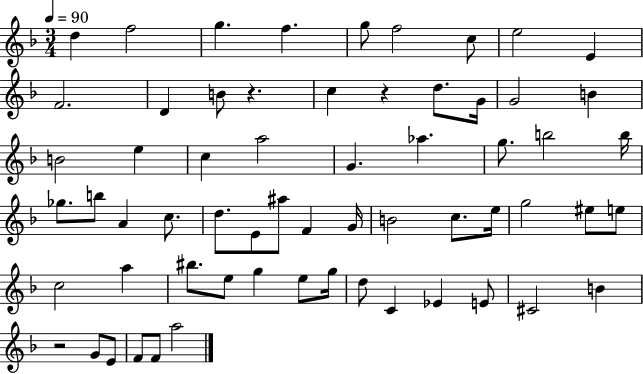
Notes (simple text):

D5/q F5/h G5/q. F5/q. G5/e F5/h C5/e E5/h E4/q F4/h. D4/q B4/e R/q. C5/q R/q D5/e. G4/s G4/h B4/q B4/h E5/q C5/q A5/h G4/q. Ab5/q. G5/e. B5/h B5/s Gb5/e. B5/e A4/q C5/e. D5/e. E4/e A#5/e F4/q G4/s B4/h C5/e. E5/s G5/h E#5/e E5/e C5/h A5/q B#5/e. E5/e G5/q E5/e G5/s D5/e C4/q Eb4/q E4/e C#4/h B4/q R/h G4/e E4/e F4/e F4/e A5/h